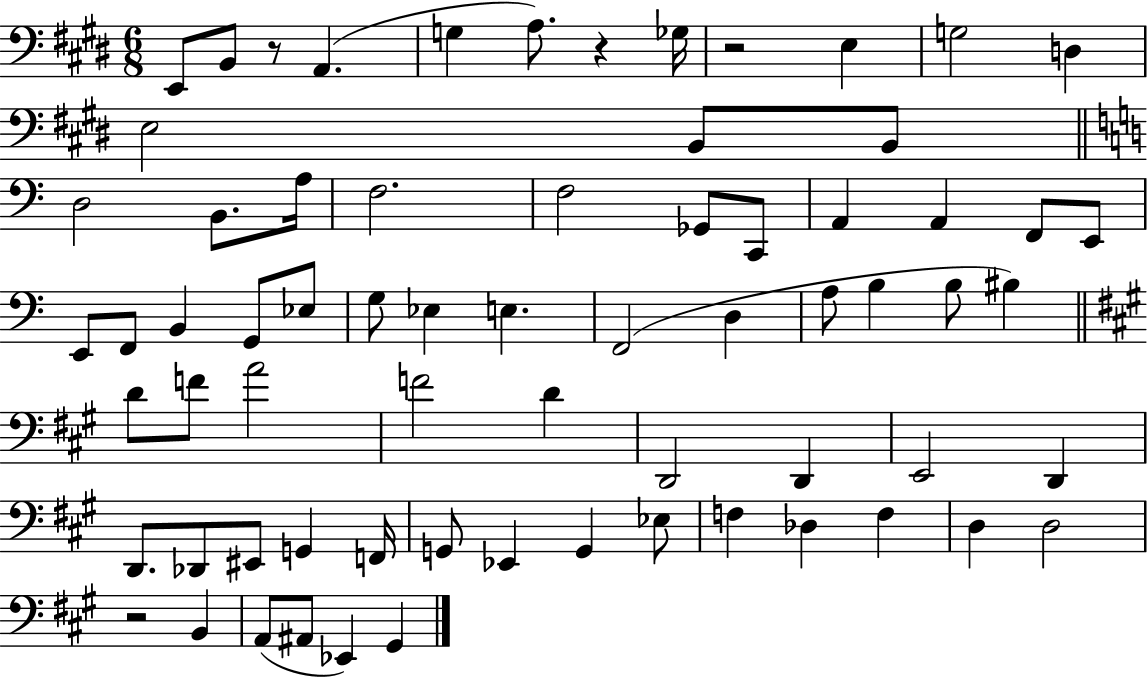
{
  \clef bass
  \numericTimeSignature
  \time 6/8
  \key e \major
  e,8 b,8 r8 a,4.( | g4 a8.) r4 ges16 | r2 e4 | g2 d4 | \break e2 b,8 b,8 | \bar "||" \break \key a \minor d2 b,8. a16 | f2. | f2 ges,8 c,8 | a,4 a,4 f,8 e,8 | \break e,8 f,8 b,4 g,8 ees8 | g8 ees4 e4. | f,2( d4 | a8 b4 b8 bis4) | \break \bar "||" \break \key a \major d'8 f'8 a'2 | f'2 d'4 | d,2 d,4 | e,2 d,4 | \break d,8. des,8 eis,8 g,4 f,16 | g,8 ees,4 g,4 ees8 | f4 des4 f4 | d4 d2 | \break r2 b,4 | a,8( ais,8 ees,4) gis,4 | \bar "|."
}